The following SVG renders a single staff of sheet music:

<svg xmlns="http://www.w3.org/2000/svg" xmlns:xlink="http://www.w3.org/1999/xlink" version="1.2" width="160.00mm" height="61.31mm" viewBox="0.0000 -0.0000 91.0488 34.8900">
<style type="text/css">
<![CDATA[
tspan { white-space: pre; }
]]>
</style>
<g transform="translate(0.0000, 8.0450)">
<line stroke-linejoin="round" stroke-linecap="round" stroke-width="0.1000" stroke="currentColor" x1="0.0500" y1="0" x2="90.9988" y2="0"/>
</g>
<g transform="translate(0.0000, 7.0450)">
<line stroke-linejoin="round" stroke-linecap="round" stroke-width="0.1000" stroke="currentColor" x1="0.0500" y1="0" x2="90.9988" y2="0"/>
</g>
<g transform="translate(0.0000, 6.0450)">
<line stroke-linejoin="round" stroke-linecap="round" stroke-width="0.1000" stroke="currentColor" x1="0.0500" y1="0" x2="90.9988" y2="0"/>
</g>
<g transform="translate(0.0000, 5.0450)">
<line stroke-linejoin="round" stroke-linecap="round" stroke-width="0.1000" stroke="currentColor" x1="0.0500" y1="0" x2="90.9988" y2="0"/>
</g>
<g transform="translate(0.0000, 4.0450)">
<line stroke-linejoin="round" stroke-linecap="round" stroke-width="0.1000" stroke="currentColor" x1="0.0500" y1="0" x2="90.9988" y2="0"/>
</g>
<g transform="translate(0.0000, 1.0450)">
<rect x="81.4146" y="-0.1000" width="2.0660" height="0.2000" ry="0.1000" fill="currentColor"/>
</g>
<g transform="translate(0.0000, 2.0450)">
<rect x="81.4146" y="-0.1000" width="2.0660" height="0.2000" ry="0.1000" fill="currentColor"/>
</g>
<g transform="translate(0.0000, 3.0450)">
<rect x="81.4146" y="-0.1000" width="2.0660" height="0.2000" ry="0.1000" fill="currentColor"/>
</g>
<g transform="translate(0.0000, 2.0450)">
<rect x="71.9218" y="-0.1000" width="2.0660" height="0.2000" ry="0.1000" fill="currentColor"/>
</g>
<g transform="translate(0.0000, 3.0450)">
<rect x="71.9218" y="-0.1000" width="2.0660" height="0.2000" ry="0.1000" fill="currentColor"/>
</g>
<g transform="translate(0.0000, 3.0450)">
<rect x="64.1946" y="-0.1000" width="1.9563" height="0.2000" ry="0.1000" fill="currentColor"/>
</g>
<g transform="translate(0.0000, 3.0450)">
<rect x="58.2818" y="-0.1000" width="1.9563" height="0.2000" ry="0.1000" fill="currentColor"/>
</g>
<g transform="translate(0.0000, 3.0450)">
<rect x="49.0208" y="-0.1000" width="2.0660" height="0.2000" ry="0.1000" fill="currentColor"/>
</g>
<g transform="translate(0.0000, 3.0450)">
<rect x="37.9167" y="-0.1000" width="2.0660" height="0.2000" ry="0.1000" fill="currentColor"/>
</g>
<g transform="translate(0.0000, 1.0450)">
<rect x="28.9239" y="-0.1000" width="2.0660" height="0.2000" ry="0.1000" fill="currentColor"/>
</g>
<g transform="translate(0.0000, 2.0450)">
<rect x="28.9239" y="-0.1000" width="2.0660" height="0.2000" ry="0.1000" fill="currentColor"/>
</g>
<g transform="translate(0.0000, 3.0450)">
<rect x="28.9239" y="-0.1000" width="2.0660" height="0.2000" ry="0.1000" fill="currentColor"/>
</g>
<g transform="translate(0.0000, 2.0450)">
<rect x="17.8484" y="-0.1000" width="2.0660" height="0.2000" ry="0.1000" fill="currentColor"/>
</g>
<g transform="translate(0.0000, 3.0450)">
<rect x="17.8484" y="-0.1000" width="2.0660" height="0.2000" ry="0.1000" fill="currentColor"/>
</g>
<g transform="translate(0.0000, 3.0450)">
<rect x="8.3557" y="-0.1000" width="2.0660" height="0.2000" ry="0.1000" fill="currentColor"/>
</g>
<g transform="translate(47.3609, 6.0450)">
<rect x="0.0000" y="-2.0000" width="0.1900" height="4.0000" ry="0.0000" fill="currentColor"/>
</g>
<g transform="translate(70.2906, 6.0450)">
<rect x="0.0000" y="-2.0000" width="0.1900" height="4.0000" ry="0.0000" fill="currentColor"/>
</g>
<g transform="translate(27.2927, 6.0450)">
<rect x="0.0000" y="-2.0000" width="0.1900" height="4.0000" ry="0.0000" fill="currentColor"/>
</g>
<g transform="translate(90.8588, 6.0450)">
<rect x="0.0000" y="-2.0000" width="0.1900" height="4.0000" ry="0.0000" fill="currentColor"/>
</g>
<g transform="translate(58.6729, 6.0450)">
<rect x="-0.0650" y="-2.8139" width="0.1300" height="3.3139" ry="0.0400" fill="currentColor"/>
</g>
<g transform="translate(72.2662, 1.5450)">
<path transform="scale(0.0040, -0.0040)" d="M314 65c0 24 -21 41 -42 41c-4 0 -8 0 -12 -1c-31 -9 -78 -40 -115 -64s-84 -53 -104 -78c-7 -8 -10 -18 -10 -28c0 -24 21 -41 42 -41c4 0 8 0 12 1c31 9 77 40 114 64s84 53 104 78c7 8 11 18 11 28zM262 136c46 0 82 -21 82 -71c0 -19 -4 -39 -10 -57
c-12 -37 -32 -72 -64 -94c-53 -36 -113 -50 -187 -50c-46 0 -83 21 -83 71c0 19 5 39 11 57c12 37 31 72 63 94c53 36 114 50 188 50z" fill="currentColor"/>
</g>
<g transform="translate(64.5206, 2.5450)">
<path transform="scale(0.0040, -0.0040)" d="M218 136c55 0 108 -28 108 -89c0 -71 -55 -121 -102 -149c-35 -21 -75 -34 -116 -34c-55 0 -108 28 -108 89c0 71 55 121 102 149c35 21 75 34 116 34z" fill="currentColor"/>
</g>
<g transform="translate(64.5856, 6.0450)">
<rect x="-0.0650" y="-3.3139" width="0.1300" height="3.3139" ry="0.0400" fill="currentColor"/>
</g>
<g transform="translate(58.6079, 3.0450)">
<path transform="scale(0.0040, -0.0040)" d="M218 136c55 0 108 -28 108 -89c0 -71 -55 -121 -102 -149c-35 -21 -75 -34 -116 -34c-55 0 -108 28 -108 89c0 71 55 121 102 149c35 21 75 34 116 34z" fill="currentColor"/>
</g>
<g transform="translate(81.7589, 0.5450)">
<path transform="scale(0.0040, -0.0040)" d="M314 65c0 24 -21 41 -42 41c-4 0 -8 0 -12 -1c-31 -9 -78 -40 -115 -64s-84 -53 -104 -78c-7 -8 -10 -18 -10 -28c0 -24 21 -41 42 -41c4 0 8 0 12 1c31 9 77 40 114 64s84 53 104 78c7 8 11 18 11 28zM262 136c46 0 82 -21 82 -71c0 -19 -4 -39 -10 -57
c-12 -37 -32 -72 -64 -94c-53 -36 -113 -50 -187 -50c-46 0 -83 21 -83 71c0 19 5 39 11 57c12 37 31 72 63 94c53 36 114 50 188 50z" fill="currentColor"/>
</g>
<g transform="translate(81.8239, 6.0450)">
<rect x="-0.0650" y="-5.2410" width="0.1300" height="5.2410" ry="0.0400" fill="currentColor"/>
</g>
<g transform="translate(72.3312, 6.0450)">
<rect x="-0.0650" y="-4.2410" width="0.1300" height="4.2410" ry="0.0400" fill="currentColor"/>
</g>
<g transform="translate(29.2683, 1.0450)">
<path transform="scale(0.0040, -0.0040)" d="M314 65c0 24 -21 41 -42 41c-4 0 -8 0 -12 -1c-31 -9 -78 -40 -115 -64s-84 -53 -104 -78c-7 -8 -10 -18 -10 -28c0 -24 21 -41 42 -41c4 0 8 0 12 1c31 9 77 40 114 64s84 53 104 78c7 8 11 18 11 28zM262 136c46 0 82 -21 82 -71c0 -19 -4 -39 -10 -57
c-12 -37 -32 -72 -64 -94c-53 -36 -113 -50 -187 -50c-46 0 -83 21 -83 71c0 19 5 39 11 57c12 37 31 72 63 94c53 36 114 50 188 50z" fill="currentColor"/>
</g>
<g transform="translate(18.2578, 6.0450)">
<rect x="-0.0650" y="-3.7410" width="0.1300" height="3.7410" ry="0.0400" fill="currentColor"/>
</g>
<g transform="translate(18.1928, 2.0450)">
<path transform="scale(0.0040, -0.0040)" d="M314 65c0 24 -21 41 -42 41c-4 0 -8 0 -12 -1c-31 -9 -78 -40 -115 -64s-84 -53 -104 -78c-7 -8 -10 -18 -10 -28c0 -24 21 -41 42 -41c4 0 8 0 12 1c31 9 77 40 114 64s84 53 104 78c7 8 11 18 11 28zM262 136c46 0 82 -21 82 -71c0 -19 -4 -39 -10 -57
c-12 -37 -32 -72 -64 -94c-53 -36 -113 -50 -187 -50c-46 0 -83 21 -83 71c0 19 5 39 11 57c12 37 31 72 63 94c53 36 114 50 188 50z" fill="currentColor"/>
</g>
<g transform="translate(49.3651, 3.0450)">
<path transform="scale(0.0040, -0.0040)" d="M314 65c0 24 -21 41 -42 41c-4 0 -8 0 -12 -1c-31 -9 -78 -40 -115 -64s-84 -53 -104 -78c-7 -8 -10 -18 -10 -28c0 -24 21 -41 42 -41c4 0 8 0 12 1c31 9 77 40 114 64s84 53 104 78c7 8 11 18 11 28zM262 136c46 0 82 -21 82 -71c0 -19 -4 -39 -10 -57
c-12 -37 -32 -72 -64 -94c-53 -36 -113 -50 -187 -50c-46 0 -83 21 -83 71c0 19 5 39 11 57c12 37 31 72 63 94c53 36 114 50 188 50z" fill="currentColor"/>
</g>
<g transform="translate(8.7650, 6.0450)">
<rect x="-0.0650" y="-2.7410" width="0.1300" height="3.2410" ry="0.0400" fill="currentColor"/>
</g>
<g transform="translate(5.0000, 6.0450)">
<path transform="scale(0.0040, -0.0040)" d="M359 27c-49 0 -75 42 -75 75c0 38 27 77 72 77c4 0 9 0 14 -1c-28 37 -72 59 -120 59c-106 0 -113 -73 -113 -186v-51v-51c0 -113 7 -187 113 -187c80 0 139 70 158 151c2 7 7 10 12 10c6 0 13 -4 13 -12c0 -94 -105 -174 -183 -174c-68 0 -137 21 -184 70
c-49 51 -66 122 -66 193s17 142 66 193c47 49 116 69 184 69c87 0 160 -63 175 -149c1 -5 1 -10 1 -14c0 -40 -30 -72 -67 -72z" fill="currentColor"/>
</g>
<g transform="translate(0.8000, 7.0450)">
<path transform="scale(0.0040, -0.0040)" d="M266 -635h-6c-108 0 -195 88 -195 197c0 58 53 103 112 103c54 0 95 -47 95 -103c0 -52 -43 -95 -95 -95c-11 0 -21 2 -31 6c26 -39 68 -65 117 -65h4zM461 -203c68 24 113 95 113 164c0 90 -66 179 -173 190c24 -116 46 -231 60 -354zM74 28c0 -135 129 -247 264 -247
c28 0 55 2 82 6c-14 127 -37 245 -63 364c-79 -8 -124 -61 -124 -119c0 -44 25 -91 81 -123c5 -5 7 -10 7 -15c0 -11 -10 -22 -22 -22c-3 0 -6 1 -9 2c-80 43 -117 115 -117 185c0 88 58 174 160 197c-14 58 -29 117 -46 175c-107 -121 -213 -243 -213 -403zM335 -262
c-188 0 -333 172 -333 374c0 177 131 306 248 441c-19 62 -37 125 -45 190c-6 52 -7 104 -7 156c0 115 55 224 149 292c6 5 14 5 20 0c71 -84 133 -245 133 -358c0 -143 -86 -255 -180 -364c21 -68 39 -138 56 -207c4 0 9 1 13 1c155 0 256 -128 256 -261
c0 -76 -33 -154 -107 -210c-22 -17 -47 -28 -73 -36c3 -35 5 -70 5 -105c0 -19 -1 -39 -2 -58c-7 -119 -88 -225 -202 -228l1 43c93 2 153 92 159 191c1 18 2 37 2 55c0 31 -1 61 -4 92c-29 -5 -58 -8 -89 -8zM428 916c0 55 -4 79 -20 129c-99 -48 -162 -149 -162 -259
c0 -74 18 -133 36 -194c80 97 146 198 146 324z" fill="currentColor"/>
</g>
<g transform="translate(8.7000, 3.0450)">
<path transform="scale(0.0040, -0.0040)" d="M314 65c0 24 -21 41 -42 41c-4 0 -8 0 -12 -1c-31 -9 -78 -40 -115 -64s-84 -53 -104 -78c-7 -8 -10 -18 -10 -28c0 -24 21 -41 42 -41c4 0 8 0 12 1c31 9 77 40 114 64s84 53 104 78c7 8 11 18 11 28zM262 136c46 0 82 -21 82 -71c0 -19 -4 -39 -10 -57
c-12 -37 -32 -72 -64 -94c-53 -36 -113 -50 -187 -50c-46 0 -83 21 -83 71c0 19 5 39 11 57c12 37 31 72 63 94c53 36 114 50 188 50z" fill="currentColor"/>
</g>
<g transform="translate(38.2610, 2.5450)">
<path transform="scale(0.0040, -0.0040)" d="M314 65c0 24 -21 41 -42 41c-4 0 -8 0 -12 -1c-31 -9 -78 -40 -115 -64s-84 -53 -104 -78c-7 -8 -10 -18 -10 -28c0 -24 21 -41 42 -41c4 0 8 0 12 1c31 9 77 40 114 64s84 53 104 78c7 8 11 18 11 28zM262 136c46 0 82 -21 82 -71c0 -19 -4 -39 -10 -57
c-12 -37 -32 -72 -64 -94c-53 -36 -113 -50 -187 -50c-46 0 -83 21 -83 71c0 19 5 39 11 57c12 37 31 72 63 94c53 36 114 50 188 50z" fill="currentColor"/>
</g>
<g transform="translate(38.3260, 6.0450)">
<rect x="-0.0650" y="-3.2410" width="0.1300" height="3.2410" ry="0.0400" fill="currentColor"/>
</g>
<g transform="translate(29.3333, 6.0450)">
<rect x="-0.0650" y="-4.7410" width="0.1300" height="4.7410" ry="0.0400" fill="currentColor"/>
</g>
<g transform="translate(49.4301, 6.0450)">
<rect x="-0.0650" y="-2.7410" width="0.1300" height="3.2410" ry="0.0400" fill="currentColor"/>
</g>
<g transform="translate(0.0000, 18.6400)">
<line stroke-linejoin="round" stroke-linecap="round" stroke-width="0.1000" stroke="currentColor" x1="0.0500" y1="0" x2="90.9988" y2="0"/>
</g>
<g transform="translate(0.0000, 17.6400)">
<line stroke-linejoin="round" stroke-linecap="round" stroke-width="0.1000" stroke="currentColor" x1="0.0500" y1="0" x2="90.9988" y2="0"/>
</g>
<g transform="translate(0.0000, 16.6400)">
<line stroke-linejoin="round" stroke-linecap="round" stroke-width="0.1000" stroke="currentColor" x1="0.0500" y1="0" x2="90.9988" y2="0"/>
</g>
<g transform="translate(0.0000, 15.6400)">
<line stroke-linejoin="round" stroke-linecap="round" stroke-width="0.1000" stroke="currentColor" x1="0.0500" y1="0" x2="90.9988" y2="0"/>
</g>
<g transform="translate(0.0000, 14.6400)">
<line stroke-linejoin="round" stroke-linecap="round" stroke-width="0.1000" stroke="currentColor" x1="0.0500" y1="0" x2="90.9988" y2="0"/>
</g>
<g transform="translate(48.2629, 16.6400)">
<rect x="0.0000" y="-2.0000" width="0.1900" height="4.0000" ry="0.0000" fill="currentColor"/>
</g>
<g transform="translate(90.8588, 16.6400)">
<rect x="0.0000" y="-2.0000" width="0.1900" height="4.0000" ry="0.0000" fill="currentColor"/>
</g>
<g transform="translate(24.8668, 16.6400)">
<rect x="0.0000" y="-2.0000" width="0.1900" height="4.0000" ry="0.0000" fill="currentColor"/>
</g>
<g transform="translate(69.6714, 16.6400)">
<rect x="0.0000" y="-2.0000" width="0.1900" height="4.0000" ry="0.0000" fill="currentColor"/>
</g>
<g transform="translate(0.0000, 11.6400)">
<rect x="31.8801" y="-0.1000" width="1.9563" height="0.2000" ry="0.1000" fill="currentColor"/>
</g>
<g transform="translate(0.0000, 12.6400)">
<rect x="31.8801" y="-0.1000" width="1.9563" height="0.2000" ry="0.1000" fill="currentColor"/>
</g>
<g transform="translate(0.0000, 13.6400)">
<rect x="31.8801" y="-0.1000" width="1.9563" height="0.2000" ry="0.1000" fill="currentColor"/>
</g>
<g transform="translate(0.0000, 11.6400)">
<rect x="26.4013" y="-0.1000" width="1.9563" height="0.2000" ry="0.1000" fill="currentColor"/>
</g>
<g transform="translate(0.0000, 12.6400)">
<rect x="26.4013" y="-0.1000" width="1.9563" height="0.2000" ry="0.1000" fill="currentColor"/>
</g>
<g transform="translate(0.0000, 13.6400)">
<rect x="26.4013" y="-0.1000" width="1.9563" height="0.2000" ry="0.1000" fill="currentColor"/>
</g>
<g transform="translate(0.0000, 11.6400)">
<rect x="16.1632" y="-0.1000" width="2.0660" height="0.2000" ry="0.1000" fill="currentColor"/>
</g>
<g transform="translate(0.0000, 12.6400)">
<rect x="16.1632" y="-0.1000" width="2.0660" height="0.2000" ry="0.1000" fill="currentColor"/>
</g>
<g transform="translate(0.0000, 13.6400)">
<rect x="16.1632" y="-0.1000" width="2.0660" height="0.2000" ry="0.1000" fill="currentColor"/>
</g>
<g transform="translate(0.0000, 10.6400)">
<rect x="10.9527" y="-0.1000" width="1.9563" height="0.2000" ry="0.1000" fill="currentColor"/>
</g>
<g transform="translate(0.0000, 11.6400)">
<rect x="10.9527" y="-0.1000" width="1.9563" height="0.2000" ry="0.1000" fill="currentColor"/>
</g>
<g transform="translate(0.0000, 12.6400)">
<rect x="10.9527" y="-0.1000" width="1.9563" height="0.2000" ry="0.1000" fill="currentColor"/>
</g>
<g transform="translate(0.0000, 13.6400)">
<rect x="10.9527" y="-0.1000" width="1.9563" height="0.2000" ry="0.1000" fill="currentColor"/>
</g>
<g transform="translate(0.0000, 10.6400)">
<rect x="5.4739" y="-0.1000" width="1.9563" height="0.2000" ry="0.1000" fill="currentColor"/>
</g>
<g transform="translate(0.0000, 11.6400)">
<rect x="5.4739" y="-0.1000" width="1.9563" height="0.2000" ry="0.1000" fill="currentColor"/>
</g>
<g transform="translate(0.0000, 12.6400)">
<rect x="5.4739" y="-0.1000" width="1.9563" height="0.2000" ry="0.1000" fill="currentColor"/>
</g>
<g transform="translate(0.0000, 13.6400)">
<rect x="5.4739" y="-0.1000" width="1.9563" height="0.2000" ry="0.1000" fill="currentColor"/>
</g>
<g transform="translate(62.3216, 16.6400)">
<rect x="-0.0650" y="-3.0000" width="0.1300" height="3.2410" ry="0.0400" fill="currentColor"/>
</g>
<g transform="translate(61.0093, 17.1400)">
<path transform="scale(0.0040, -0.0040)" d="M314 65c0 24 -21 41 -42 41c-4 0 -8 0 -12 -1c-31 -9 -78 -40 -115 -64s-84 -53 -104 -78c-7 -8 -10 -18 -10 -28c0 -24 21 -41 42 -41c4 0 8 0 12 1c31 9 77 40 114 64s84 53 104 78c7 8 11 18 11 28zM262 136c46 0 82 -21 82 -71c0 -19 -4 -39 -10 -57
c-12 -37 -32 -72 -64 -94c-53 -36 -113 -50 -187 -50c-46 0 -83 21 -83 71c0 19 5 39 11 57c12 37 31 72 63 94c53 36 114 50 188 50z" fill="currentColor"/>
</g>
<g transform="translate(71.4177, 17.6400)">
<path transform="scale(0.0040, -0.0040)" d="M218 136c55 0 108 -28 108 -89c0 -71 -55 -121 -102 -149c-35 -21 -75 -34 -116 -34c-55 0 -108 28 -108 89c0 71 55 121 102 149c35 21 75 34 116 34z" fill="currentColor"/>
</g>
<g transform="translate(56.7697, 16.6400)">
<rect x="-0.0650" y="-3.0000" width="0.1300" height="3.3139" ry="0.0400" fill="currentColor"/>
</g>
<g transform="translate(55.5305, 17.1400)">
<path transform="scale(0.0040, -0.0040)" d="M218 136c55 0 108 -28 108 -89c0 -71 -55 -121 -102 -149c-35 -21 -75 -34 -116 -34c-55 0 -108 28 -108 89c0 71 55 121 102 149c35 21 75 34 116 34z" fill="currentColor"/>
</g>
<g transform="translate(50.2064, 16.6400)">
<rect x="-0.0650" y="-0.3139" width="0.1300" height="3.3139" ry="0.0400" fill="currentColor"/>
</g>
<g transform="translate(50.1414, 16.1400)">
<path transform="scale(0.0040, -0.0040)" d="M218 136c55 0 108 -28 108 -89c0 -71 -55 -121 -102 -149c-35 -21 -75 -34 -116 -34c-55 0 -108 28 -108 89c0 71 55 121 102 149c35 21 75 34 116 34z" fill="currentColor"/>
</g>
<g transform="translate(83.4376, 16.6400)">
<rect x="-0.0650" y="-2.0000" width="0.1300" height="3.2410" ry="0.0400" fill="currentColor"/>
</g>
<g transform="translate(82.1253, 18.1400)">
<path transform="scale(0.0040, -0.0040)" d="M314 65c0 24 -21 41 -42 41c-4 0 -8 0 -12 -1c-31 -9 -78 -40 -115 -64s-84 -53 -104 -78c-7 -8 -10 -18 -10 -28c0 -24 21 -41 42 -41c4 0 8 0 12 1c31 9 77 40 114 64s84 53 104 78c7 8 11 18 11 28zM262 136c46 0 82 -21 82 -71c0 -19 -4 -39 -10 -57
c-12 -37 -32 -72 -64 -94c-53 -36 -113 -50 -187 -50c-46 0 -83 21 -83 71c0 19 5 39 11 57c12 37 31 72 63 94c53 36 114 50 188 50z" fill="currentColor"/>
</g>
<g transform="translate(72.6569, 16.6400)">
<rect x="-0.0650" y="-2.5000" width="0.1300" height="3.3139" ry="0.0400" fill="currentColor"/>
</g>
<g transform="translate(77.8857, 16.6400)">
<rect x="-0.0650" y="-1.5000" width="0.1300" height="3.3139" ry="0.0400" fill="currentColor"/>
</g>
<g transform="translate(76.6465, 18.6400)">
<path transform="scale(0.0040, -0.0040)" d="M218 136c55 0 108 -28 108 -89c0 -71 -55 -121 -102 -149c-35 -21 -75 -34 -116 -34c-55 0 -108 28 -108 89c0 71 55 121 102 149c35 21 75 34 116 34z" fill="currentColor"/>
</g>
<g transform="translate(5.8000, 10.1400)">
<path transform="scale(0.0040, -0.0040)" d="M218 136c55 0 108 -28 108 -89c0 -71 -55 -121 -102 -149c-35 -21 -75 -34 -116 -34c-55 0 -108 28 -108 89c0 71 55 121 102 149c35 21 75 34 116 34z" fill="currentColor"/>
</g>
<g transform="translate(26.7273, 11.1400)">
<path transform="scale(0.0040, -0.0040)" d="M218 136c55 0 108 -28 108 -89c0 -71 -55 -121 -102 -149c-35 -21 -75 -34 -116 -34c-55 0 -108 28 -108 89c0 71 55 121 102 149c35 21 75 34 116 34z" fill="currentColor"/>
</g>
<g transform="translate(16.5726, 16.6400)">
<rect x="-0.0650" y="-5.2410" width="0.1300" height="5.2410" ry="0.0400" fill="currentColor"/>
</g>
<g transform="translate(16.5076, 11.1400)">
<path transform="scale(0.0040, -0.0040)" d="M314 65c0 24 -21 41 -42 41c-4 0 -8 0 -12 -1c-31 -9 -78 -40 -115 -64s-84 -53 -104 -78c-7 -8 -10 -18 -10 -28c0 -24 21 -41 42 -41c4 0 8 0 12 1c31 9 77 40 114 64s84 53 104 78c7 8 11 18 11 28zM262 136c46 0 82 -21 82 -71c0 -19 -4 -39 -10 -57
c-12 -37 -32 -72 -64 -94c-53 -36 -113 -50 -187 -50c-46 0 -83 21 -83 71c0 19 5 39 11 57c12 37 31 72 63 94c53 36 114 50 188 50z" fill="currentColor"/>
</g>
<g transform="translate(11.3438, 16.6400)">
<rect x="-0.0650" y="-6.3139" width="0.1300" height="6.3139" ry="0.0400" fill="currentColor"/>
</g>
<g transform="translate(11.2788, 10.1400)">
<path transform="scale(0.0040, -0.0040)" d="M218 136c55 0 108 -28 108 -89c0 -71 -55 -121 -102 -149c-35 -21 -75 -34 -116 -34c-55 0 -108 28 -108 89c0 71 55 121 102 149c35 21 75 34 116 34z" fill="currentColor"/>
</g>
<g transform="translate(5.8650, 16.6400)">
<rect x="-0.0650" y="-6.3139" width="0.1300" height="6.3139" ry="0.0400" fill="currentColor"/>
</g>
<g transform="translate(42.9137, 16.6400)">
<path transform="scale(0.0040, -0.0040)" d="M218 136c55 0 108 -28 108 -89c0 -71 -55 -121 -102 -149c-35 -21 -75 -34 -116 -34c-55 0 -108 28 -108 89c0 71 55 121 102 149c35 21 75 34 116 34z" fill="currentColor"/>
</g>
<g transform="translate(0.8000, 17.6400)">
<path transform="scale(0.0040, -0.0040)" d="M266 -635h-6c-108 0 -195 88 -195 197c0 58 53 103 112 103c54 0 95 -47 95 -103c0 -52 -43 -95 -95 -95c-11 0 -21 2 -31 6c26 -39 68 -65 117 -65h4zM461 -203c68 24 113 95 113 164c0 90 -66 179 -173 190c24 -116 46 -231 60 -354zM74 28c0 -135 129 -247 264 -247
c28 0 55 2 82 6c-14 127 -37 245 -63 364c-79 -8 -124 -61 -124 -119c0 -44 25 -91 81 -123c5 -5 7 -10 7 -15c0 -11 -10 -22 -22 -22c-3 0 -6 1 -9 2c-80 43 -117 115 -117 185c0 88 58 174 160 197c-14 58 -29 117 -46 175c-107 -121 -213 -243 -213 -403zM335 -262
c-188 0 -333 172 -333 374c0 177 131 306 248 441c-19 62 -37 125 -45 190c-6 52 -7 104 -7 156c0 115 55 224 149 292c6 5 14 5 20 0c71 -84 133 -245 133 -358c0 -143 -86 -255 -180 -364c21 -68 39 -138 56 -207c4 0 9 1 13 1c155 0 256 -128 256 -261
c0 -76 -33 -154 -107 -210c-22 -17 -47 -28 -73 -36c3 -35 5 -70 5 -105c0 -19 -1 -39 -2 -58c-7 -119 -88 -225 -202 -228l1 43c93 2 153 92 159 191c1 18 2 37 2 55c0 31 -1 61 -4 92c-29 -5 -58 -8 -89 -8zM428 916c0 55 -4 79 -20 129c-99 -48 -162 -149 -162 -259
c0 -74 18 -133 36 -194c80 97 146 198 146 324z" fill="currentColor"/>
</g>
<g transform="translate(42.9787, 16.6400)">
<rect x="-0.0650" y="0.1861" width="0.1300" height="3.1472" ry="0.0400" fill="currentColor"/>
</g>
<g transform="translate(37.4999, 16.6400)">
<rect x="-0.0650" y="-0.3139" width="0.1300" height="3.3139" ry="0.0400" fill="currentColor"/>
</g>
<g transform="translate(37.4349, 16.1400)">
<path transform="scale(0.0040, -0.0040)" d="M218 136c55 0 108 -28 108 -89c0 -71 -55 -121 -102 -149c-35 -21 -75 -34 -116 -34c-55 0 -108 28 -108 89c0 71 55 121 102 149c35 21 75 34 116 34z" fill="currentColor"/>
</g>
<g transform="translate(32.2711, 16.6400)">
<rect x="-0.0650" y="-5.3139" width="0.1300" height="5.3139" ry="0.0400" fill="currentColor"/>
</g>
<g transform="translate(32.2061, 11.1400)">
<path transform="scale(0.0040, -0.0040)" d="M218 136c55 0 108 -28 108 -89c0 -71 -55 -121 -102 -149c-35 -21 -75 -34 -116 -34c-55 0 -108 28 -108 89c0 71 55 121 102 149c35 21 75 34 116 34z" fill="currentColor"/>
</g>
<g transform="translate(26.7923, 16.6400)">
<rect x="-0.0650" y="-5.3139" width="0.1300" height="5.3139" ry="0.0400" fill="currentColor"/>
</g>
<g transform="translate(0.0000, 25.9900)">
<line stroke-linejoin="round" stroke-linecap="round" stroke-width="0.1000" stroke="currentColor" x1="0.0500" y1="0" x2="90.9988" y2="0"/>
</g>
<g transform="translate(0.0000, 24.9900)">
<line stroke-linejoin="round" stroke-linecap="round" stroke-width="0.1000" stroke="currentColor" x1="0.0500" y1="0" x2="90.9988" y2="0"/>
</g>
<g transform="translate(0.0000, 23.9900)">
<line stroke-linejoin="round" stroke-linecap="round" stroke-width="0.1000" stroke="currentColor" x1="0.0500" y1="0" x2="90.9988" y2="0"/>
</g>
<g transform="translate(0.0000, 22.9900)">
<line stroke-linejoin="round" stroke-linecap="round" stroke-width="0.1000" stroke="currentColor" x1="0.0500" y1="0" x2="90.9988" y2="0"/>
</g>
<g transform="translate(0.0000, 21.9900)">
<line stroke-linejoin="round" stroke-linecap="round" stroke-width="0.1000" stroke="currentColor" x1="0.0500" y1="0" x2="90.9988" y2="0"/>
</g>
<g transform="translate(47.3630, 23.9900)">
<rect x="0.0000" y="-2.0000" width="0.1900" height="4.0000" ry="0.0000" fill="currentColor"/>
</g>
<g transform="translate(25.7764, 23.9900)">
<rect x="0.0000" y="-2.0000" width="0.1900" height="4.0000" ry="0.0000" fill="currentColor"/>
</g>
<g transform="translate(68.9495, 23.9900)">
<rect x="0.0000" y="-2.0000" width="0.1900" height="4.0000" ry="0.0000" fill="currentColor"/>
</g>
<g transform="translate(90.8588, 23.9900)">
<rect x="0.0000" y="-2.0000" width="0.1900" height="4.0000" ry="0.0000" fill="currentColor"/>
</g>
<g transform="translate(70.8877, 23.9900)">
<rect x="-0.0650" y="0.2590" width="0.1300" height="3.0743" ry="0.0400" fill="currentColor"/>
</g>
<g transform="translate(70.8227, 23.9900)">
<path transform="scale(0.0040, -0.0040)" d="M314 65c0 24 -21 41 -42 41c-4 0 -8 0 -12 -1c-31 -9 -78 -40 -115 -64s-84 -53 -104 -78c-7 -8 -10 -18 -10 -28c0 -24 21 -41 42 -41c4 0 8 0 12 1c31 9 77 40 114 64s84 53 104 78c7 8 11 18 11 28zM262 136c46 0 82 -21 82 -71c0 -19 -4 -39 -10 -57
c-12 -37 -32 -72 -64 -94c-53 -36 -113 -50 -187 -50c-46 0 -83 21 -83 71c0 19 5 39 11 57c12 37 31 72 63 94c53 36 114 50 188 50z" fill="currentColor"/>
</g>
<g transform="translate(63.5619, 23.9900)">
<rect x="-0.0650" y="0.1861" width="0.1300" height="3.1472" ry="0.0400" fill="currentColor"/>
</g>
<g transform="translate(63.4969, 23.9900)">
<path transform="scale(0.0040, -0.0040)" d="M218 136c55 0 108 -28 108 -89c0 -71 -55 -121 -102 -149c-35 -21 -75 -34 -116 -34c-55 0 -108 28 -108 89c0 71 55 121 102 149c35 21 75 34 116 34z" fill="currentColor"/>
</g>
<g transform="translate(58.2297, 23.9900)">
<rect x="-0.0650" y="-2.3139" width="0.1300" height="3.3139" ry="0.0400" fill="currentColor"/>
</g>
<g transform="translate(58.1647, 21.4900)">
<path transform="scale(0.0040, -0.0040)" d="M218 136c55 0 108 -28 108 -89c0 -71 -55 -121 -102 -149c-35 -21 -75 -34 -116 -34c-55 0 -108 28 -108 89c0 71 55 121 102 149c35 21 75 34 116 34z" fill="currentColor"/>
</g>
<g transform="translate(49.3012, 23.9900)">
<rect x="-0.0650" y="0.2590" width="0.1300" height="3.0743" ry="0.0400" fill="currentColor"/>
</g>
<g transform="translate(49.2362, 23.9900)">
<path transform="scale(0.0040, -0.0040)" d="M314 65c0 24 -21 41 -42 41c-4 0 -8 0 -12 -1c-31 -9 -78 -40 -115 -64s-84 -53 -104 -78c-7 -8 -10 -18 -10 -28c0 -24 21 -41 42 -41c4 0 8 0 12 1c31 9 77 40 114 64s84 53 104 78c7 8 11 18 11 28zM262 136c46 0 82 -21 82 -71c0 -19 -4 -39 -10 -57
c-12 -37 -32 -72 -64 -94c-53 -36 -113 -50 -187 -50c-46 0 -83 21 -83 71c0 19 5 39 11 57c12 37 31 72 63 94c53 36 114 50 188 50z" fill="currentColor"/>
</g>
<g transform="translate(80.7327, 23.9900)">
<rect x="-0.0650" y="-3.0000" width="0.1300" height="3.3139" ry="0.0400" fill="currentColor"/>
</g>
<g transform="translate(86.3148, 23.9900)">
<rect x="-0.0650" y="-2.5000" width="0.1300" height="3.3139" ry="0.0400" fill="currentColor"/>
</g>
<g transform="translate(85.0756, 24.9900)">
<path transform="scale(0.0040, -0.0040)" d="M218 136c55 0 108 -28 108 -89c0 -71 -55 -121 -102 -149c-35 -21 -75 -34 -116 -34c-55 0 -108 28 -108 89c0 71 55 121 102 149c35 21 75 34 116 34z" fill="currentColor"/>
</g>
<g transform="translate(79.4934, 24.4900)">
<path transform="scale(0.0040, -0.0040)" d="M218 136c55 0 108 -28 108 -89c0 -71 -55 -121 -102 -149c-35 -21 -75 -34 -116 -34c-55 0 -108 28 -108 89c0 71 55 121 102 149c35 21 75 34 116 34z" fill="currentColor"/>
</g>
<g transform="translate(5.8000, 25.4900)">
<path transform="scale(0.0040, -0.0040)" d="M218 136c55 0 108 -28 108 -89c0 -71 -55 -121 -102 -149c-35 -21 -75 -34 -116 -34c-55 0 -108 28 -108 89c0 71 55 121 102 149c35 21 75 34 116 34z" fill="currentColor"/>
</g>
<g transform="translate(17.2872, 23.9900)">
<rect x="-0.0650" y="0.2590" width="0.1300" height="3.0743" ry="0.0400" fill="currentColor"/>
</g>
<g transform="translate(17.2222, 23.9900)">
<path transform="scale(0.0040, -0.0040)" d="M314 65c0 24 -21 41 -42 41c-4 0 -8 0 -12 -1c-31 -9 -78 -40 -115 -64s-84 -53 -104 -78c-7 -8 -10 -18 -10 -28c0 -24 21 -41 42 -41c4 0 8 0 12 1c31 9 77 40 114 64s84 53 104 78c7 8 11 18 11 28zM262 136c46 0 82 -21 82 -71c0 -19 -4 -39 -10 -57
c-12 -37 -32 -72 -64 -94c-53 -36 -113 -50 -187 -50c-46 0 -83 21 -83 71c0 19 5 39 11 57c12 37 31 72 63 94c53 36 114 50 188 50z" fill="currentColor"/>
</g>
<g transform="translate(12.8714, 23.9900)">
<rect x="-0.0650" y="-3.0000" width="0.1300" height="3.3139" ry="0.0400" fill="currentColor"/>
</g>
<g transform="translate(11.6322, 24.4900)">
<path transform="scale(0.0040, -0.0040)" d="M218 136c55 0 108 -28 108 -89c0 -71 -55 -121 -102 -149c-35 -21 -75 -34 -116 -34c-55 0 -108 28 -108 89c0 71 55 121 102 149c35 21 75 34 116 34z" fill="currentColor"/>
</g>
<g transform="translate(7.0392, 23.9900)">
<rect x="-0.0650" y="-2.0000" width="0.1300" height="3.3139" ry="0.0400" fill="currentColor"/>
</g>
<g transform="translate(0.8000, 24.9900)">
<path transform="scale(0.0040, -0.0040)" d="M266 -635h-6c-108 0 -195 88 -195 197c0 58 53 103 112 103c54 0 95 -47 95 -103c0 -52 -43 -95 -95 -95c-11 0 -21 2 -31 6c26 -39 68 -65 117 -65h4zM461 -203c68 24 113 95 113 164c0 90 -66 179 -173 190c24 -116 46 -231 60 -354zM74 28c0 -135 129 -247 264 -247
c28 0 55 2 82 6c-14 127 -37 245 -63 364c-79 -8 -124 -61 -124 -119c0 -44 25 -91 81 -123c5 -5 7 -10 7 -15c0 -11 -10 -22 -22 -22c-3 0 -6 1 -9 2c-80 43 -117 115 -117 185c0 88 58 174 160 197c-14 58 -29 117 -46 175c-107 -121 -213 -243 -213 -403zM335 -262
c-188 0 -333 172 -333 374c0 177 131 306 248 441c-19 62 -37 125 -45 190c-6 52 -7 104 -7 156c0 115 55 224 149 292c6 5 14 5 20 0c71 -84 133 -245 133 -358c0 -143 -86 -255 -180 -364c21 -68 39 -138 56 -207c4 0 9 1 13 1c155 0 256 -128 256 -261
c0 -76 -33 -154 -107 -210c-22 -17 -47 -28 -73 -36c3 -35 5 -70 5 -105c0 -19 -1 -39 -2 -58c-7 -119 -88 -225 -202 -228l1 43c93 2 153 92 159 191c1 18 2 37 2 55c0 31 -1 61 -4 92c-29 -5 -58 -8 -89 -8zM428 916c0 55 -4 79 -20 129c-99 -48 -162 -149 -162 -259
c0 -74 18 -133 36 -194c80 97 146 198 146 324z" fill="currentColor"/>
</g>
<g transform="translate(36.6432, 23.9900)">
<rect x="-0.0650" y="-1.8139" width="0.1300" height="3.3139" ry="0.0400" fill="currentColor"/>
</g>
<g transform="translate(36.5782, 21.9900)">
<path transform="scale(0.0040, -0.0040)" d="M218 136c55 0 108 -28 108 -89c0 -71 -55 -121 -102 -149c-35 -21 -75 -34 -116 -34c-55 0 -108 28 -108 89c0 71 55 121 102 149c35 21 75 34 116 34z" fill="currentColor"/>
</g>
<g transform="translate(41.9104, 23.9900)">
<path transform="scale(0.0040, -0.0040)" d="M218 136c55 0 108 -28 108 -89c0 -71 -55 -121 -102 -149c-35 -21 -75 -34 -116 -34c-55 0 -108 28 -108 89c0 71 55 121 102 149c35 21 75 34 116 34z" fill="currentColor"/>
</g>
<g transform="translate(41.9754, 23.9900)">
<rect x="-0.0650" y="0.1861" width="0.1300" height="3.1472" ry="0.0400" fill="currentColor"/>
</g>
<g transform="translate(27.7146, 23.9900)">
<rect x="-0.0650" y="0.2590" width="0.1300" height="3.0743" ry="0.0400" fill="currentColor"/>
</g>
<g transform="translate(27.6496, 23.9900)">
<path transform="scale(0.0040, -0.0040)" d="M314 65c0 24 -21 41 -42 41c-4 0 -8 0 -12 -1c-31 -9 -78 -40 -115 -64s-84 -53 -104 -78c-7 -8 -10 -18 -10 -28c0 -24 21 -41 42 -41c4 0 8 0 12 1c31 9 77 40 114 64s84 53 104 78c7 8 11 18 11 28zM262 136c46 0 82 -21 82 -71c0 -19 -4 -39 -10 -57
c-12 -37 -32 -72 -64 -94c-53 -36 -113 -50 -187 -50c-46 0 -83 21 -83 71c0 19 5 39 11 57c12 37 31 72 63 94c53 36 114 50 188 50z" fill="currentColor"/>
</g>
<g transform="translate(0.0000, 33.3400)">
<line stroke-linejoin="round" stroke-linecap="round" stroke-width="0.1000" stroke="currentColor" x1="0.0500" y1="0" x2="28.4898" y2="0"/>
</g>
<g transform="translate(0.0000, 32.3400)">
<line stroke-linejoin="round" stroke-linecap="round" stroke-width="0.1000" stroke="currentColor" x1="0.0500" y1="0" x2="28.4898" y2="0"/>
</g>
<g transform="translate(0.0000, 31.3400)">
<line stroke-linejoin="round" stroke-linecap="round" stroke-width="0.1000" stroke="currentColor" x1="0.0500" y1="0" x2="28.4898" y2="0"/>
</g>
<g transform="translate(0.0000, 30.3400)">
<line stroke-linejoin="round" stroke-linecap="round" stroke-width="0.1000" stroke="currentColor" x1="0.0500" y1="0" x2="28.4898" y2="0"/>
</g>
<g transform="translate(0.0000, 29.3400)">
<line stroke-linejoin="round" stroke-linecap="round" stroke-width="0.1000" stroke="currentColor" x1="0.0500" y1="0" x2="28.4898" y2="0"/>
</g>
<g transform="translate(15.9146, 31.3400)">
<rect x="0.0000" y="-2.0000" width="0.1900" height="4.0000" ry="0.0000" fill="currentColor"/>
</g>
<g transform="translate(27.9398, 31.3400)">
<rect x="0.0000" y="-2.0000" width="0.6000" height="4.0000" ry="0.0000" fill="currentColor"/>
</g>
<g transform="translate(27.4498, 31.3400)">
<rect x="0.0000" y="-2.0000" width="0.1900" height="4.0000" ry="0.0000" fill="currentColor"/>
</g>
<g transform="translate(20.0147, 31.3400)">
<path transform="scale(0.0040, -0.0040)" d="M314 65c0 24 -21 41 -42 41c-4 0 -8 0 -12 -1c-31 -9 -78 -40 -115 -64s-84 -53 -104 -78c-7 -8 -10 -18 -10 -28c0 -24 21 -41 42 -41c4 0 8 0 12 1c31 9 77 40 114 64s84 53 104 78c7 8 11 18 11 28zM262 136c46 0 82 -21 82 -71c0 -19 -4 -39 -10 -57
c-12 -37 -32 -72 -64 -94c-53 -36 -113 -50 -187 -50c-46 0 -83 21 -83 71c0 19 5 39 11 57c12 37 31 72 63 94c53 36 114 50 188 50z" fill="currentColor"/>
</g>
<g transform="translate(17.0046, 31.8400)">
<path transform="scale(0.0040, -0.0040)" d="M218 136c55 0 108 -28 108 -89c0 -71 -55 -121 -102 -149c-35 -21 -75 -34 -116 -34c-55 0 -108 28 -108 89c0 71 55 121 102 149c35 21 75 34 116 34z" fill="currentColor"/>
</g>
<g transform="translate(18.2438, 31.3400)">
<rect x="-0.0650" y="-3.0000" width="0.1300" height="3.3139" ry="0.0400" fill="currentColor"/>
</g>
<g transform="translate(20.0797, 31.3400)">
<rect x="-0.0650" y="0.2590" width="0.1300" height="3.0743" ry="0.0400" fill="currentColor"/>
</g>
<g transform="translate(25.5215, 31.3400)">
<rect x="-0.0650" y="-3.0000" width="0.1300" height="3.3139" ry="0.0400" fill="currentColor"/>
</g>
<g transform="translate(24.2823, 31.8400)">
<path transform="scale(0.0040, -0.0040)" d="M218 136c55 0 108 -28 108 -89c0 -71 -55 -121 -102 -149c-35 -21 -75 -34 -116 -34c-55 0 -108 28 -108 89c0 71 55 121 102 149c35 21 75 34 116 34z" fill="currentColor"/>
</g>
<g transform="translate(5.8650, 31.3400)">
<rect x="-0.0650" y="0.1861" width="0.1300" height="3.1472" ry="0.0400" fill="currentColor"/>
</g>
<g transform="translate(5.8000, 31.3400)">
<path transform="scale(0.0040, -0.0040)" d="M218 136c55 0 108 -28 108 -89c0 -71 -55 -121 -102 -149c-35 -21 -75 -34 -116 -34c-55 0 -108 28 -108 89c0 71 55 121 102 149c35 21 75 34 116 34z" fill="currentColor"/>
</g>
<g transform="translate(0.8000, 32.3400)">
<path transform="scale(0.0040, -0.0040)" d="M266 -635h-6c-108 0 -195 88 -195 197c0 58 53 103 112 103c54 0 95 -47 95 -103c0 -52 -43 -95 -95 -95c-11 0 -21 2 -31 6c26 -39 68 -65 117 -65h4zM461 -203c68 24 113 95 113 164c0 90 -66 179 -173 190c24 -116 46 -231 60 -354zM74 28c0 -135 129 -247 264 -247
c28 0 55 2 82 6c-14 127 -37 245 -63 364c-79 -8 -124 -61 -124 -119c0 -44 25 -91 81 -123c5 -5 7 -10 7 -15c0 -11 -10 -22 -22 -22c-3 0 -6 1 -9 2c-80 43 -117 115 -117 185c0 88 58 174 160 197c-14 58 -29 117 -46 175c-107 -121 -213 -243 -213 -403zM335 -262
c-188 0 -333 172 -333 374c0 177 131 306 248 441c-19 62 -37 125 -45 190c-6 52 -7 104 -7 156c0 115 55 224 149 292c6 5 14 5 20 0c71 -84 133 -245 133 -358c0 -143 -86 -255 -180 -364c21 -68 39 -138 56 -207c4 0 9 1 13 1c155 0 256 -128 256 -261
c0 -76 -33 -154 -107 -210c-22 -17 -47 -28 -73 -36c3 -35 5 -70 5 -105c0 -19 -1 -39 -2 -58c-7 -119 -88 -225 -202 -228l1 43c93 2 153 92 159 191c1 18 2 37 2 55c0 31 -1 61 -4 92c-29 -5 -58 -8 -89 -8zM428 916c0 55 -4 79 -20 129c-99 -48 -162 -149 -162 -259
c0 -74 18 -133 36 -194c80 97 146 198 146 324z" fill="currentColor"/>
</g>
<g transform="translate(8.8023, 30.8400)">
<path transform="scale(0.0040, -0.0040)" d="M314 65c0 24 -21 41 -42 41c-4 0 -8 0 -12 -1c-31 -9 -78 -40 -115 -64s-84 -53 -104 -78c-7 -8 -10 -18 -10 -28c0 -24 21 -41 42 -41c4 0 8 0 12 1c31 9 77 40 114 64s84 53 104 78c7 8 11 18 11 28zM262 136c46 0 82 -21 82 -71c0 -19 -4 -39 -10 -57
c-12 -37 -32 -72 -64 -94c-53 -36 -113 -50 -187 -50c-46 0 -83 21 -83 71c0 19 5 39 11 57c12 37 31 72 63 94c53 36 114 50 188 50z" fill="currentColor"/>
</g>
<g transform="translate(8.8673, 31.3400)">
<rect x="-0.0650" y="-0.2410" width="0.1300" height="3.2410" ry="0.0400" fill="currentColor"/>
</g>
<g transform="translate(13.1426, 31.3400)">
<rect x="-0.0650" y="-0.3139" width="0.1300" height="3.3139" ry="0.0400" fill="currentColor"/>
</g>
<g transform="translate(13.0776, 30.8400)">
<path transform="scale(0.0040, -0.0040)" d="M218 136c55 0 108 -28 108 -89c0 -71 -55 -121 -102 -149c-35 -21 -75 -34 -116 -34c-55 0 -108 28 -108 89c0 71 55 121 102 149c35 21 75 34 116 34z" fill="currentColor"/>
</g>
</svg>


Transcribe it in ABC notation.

X:1
T:
M:C
L:1/8
K:C
a4 c'4 | e'4 b4 | a4 a2 b2 | d'4 f'4 |
a'2 a'2 f'4 | f'2 f'2 c2 B2 | c2 A2 A4 | G2 E2 F4 |
F2 A2 B4 | B4 f2 B2 | B4 g2 B2 | B4 A2 G2 |
B2 c4 c2 | A2 B4 A2 |]